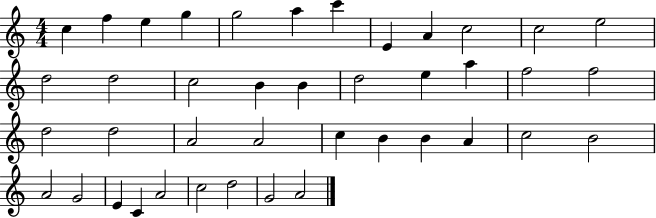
C5/q F5/q E5/q G5/q G5/h A5/q C6/q E4/q A4/q C5/h C5/h E5/h D5/h D5/h C5/h B4/q B4/q D5/h E5/q A5/q F5/h F5/h D5/h D5/h A4/h A4/h C5/q B4/q B4/q A4/q C5/h B4/h A4/h G4/h E4/q C4/q A4/h C5/h D5/h G4/h A4/h